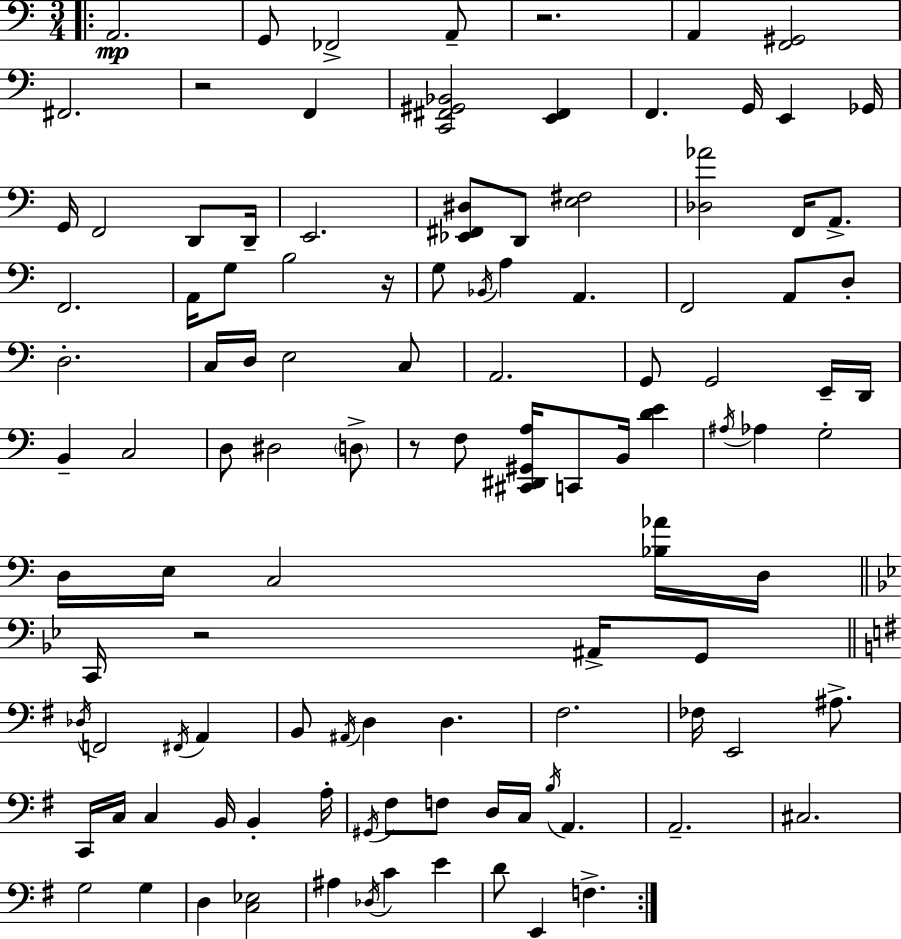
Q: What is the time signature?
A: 3/4